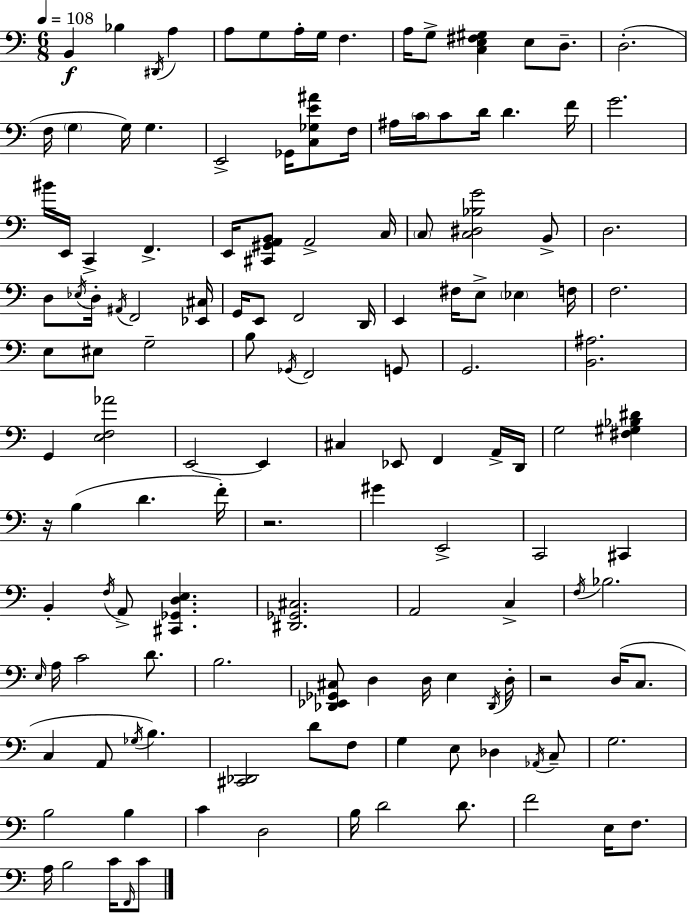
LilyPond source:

{
  \clef bass
  \numericTimeSignature
  \time 6/8
  \key a \minor
  \tempo 4 = 108
  b,4\f bes4 \acciaccatura { dis,16 } a4 | a8 g8 a16-. g16 f4. | a16 g8-> <c e fis gis>4 e8 d8.-- | d2.-.( | \break f16 \parenthesize g4 g16) g4. | e,2-> ges,16 <c ges e' ais'>8 f16 | ais16 \parenthesize c'16 c'8 d'16 d'4. f'16 | g'2. | \break bis'16 e,16 c,4-> f,4.-> | e,16 <cis, gis, a, b,>8 a,2-> c16 | \parenthesize c8 <c dis bes g'>2 b,8-> | d2. | \break d8 \acciaccatura { ees16 } d16-. \acciaccatura { ais,16 } f,2 <ees, cis>16 | g,16 e,8 f,2 d,16 | e,4 fis16 e8-> \parenthesize ees4 f16 | f2. | \break e8 eis8 g2-- | b8 \acciaccatura { ges,16 } f,2 g,8 | g,2. | <b, ais>2. | \break g,4 <e f aes'>2 | e,2~ e,4 | cis4 ees,8 f,4 a,16-> d,16 | g2 <fis gis bes dis'>4 | \break r16 b4( d'4. f'16-.) | r2. | gis'4 e,2-> | c,2 cis,4 | \break b,4-. \acciaccatura { f16 } a,8-> <cis, ges, d e>4. | <dis, ges, cis>2. | a,2 c4-> | \acciaccatura { f16 } bes2. | \break \grace { e16 } a16 c'2 d'8. | b2. | <des, ees, ges, cis>8 d4 d16 e4 \acciaccatura { des,16 } d16-. | r2 d16( c8. | \break c4 a,8 \acciaccatura { ges16 } b4.) | <cis, des,>2 d'8 f8 | g4 e8 des4 \acciaccatura { aes,16 } c8-- | g2. | \break b2 b4 | c'4 d2 | b16 d'2 d'8. | f'2 e16 f8. | \break a16 b2 c'16 \grace { f,16 } c'8 | \bar "|."
}